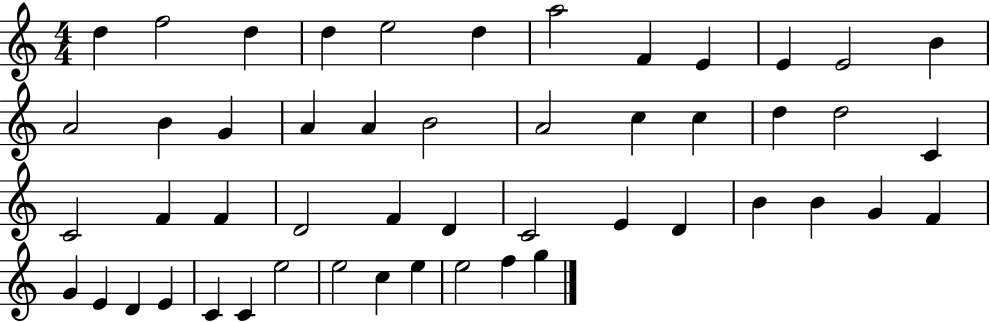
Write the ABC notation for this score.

X:1
T:
M:4/4
L:1/8
K:C
d2 f4 d2 | d2 e4 d2 | a4 F2 E2 | E2 E4 B2 |
A4 B2 G2 | A2 A2 B4 | A4 c2 c2 | d2 d4 C2 |
C4 F2 F2 | D4 F2 D2 | C4 E2 D2 | B2 B2 G2 F2 |
G2 E2 D2 E2 | C2 C2 e4 | e4 c2 e2 | e4 f2 g2 |]